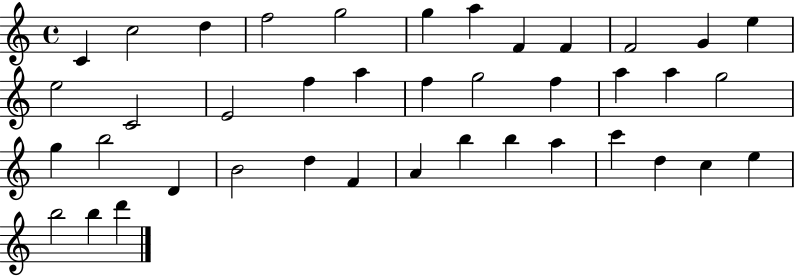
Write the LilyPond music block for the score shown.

{
  \clef treble
  \time 4/4
  \defaultTimeSignature
  \key c \major
  c'4 c''2 d''4 | f''2 g''2 | g''4 a''4 f'4 f'4 | f'2 g'4 e''4 | \break e''2 c'2 | e'2 f''4 a''4 | f''4 g''2 f''4 | a''4 a''4 g''2 | \break g''4 b''2 d'4 | b'2 d''4 f'4 | a'4 b''4 b''4 a''4 | c'''4 d''4 c''4 e''4 | \break b''2 b''4 d'''4 | \bar "|."
}